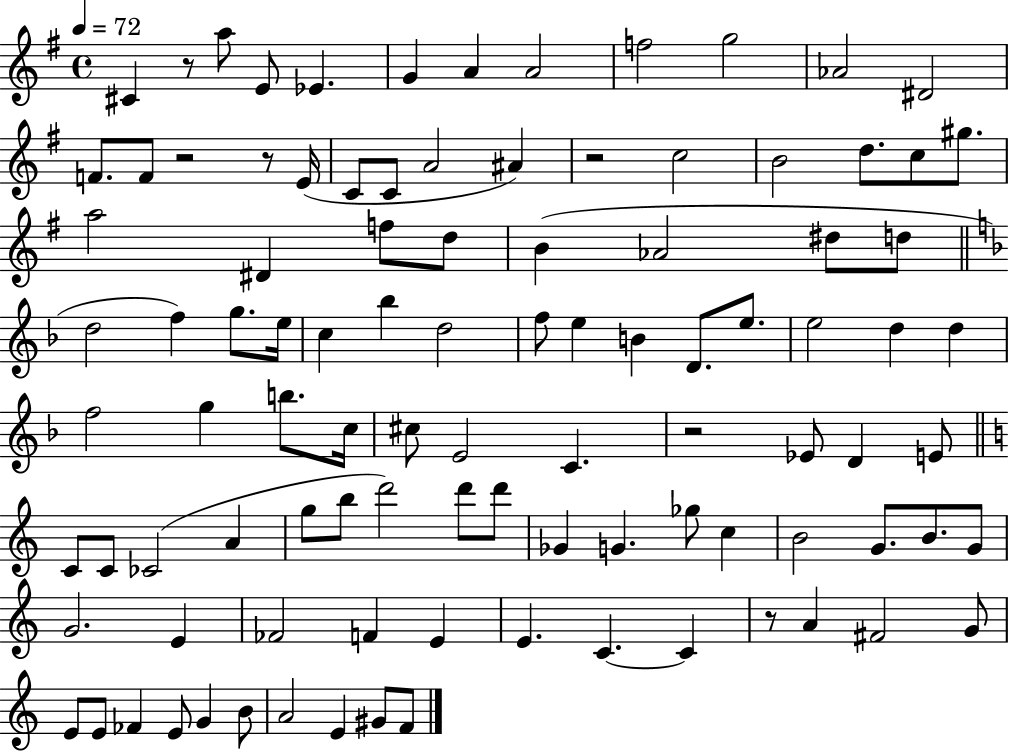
{
  \clef treble
  \time 4/4
  \defaultTimeSignature
  \key g \major
  \tempo 4 = 72
  cis'4 r8 a''8 e'8 ees'4. | g'4 a'4 a'2 | f''2 g''2 | aes'2 dis'2 | \break f'8. f'8 r2 r8 e'16( | c'8 c'8 a'2 ais'4) | r2 c''2 | b'2 d''8. c''8 gis''8. | \break a''2 dis'4 f''8 d''8 | b'4( aes'2 dis''8 d''8 | \bar "||" \break \key d \minor d''2 f''4) g''8. e''16 | c''4 bes''4 d''2 | f''8 e''4 b'4 d'8. e''8. | e''2 d''4 d''4 | \break f''2 g''4 b''8. c''16 | cis''8 e'2 c'4. | r2 ees'8 d'4 e'8 | \bar "||" \break \key c \major c'8 c'8 ces'2( a'4 | g''8 b''8 d'''2) d'''8 d'''8 | ges'4 g'4. ges''8 c''4 | b'2 g'8. b'8. g'8 | \break g'2. e'4 | fes'2 f'4 e'4 | e'4. c'4.~ c'4 | r8 a'4 fis'2 g'8 | \break e'8 e'8 fes'4 e'8 g'4 b'8 | a'2 e'4 gis'8 f'8 | \bar "|."
}